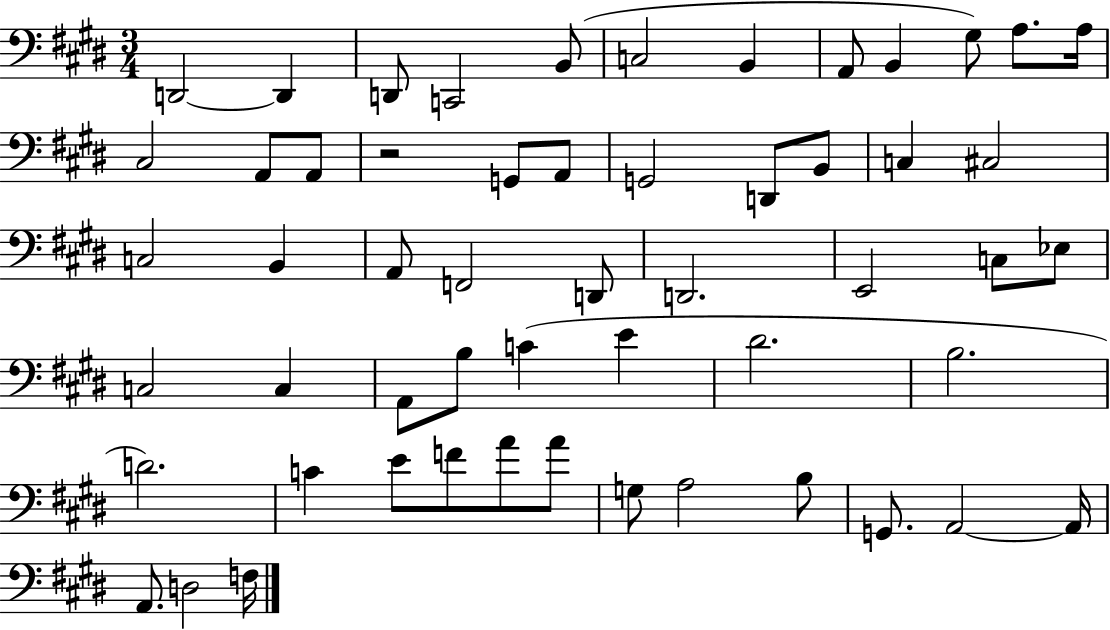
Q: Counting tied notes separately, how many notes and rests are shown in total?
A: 55